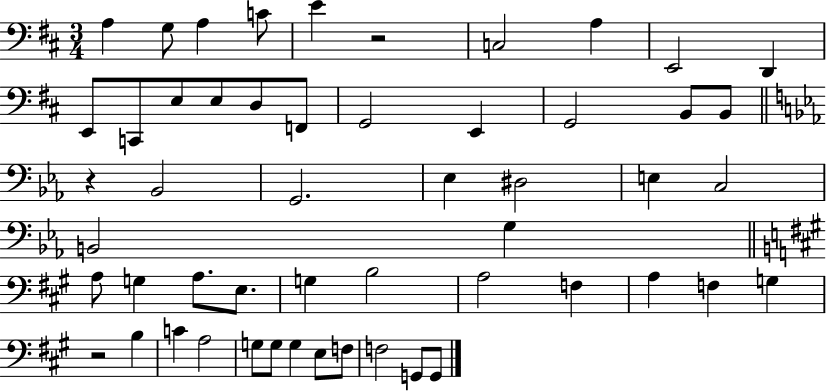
X:1
T:
M:3/4
L:1/8
K:D clef=bass
A,2 G, A,2 =C | E2 z4 | =C,4 A,2 | E,,4 D,,2 |
E,, =C,, E, E, D, =F,, | G,,4 E,,2 | G,,4 B,, B,, ||
K:Eb clef=bass
z2 B,,4 | G,,6 | E,2 ^D,4 | =E,2 C,4 |
=B,,4 G,2 ||
K:A clef=bass
A, =G,2 A,3/2 E,3/2 | =G,2 B,4 | A,4 =F,2 | A,2 =F,2 =G,2 |
z4 B,2 | =C2 A,4 | =G, =G, =G,2 E, =F, | =F,4 =G,, =G,, |]